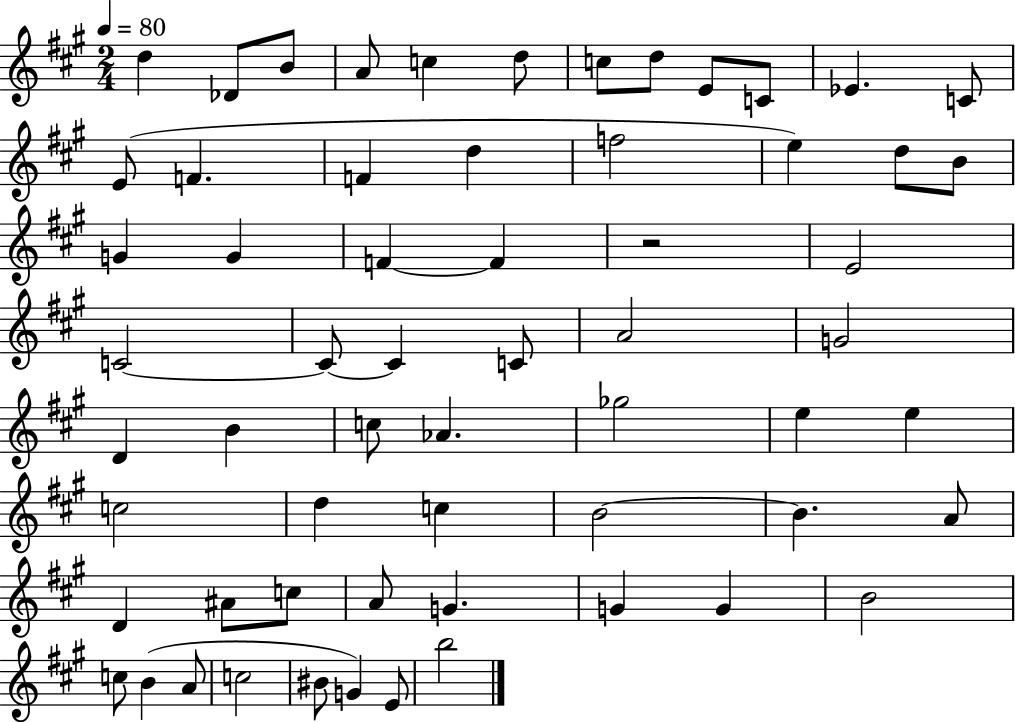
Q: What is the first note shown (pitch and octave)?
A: D5